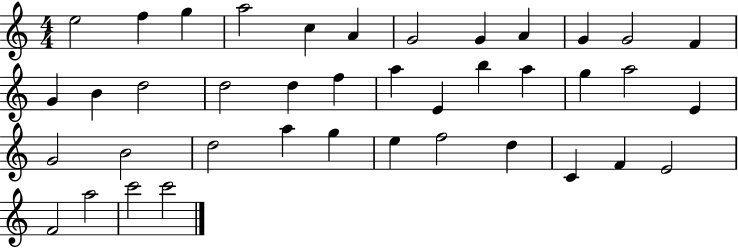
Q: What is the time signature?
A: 4/4